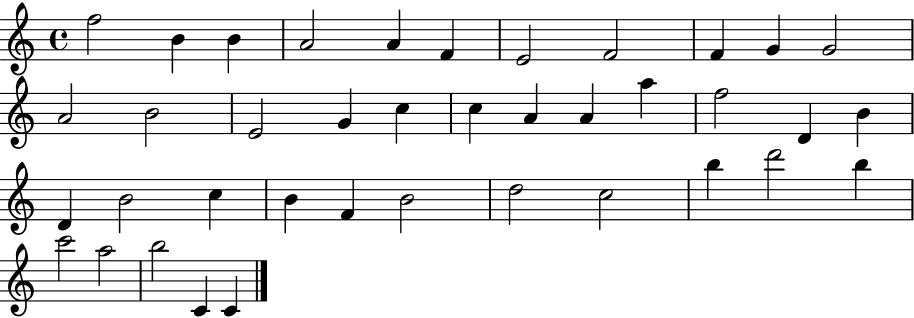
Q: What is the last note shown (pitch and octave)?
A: C4